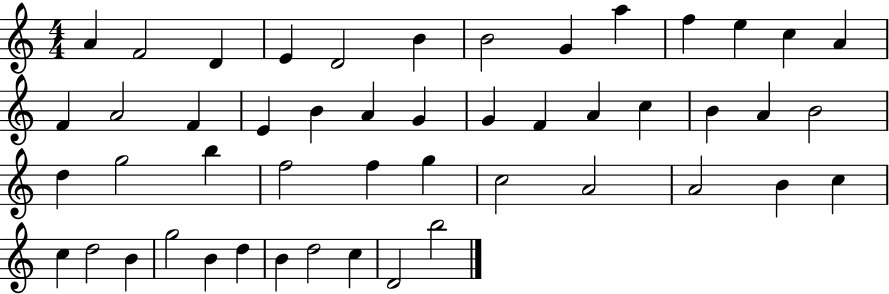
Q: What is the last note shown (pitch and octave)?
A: B5